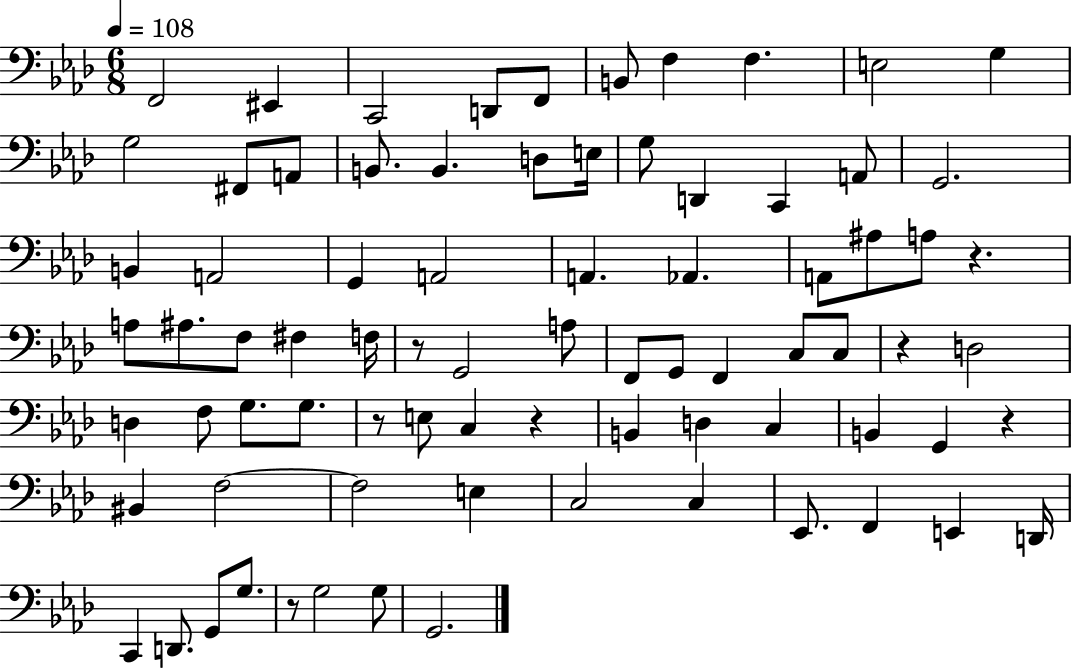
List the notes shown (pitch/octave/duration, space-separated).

F2/h E#2/q C2/h D2/e F2/e B2/e F3/q F3/q. E3/h G3/q G3/h F#2/e A2/e B2/e. B2/q. D3/e E3/s G3/e D2/q C2/q A2/e G2/h. B2/q A2/h G2/q A2/h A2/q. Ab2/q. A2/e A#3/e A3/e R/q. A3/e A#3/e. F3/e F#3/q F3/s R/e G2/h A3/e F2/e G2/e F2/q C3/e C3/e R/q D3/h D3/q F3/e G3/e. G3/e. R/e E3/e C3/q R/q B2/q D3/q C3/q B2/q G2/q R/q B#2/q F3/h F3/h E3/q C3/h C3/q Eb2/e. F2/q E2/q D2/s C2/q D2/e. G2/e G3/e. R/e G3/h G3/e G2/h.